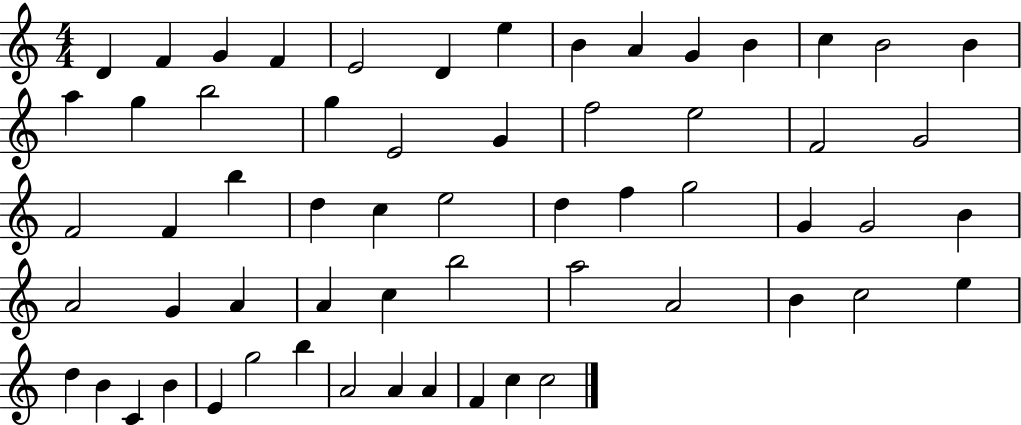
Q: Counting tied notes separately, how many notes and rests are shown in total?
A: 60